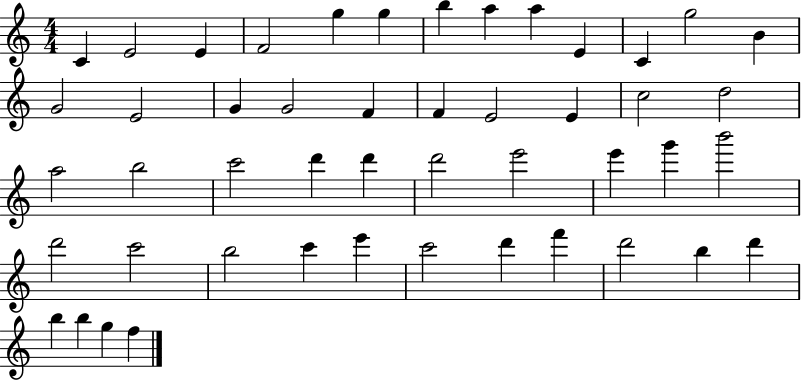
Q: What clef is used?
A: treble